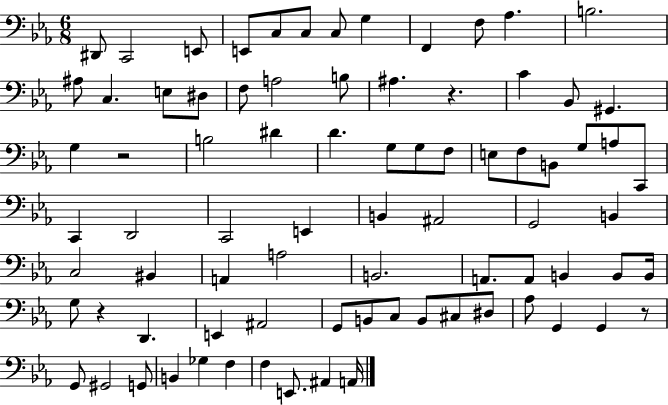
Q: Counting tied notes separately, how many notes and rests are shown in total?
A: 81